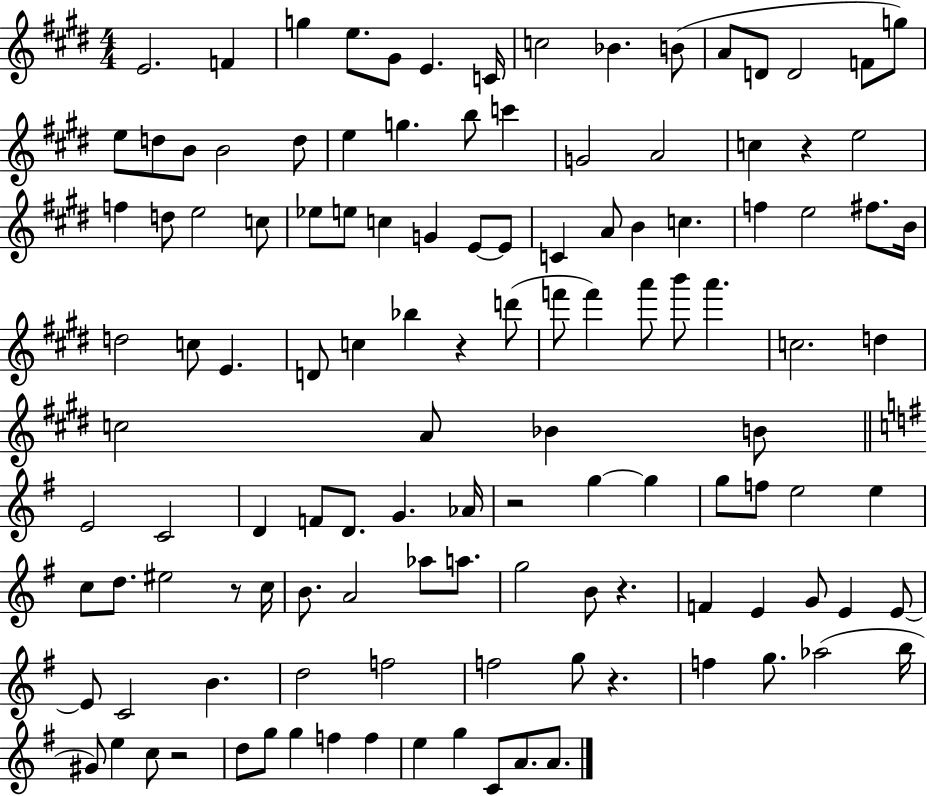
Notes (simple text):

E4/h. F4/q G5/q E5/e. G#4/e E4/q. C4/s C5/h Bb4/q. B4/e A4/e D4/e D4/h F4/e G5/e E5/e D5/e B4/e B4/h D5/e E5/q G5/q. B5/e C6/q G4/h A4/h C5/q R/q E5/h F5/q D5/e E5/h C5/e Eb5/e E5/e C5/q G4/q E4/e E4/e C4/q A4/e B4/q C5/q. F5/q E5/h F#5/e. B4/s D5/h C5/e E4/q. D4/e C5/q Bb5/q R/q D6/e F6/e F6/q A6/e B6/e A6/q. C5/h. D5/q C5/h A4/e Bb4/q B4/e E4/h C4/h D4/q F4/e D4/e. G4/q. Ab4/s R/h G5/q G5/q G5/e F5/e E5/h E5/q C5/e D5/e. E#5/h R/e C5/s B4/e. A4/h Ab5/e A5/e. G5/h B4/e R/q. F4/q E4/q G4/e E4/q E4/e E4/e C4/h B4/q. D5/h F5/h F5/h G5/e R/q. F5/q G5/e. Ab5/h B5/s G#4/e E5/q C5/e R/h D5/e G5/e G5/q F5/q F5/q E5/q G5/q C4/e A4/e. A4/e.